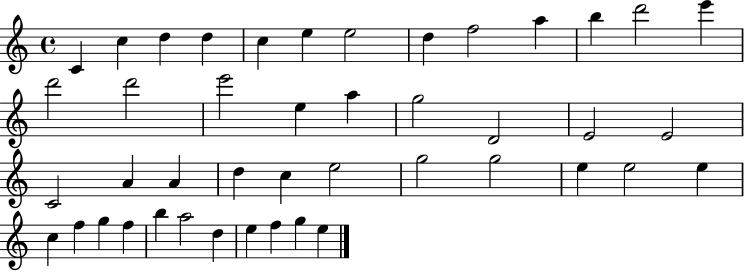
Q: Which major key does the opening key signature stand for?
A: C major